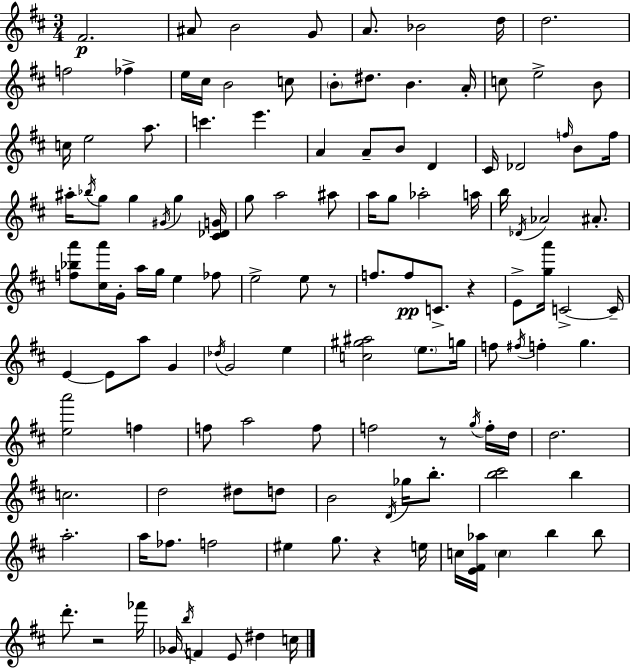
F#4/h. A#4/e B4/h G4/e A4/e. Bb4/h D5/s D5/h. F5/h Fb5/q E5/s C#5/s B4/h C5/e B4/e D#5/e. B4/q. A4/s C5/e E5/h B4/e C5/s E5/h A5/e. C6/q. E6/q. A4/q A4/e B4/e D4/q C#4/s Db4/h {F5/s} B4/e F5/s A#5/s {Bb5/s} G5/e G5/q {G#4/s} G5/q [C#4,Db4,G4]/s G5/e A5/h A#5/e A5/s G5/e Ab5/h A5/s B5/s {Db4/s} Ab4/h A#4/e. [F5,Bb5,A6]/e [C#5,A6]/s G4/s A5/s G5/s E5/q Fb5/e E5/h E5/e R/e F5/e. F5/e C4/e. R/q E4/e [G5,A6]/s C4/h C4/s E4/q E4/e A5/e G4/q {Db5/s} G4/h E5/q [C5,G#5,A#5]/h E5/e. G5/s F5/e {F#5/s} F5/q G5/q. [E5,A6]/h F5/q F5/e A5/h F5/e F5/h R/e {G5/s} F5/s D5/s D5/h. C5/h. D5/h D#5/e D5/e B4/h {D4/s} Gb5/s B5/e. [B5,C#6]/h B5/q A5/h. A5/s Fb5/e. F5/h E#5/q G5/e. R/q E5/s C5/s [E4,F#4,Ab5]/s C5/q B5/q B5/e D6/e. R/h Fb6/s Gb4/s {B5/s} F4/q E4/e D#5/q C5/s